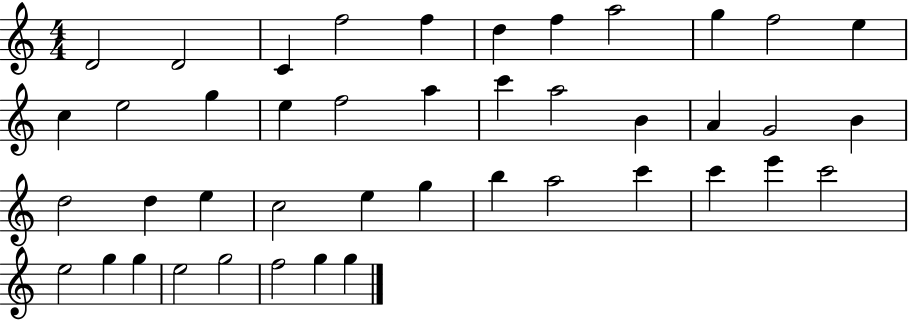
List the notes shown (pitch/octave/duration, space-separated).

D4/h D4/h C4/q F5/h F5/q D5/q F5/q A5/h G5/q F5/h E5/q C5/q E5/h G5/q E5/q F5/h A5/q C6/q A5/h B4/q A4/q G4/h B4/q D5/h D5/q E5/q C5/h E5/q G5/q B5/q A5/h C6/q C6/q E6/q C6/h E5/h G5/q G5/q E5/h G5/h F5/h G5/q G5/q